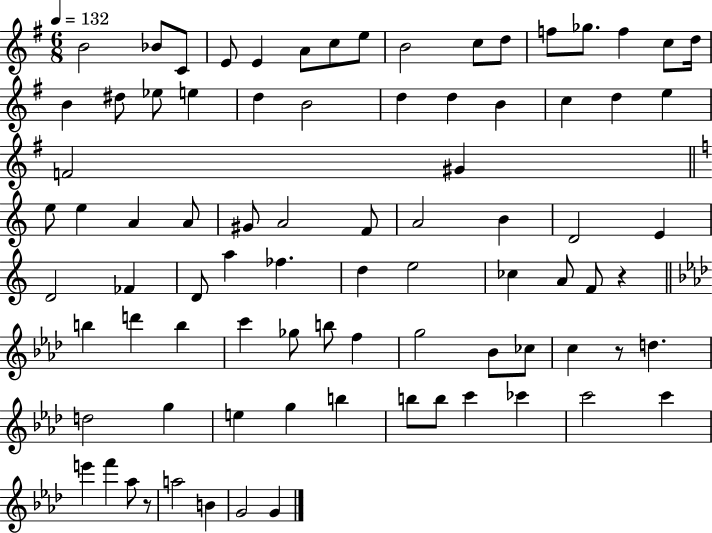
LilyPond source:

{
  \clef treble
  \numericTimeSignature
  \time 6/8
  \key g \major
  \tempo 4 = 132
  b'2 bes'8 c'8 | e'8 e'4 a'8 c''8 e''8 | b'2 c''8 d''8 | f''8 ges''8. f''4 c''8 d''16 | \break b'4 dis''8 ees''8 e''4 | d''4 b'2 | d''4 d''4 b'4 | c''4 d''4 e''4 | \break f'2 gis'4 | \bar "||" \break \key c \major e''8 e''4 a'4 a'8 | gis'8 a'2 f'8 | a'2 b'4 | d'2 e'4 | \break d'2 fes'4 | d'8 a''4 fes''4. | d''4 e''2 | ces''4 a'8 f'8 r4 | \break \bar "||" \break \key aes \major b''4 d'''4 b''4 | c'''4 ges''8 b''8 f''4 | g''2 bes'8 ces''8 | c''4 r8 d''4. | \break d''2 g''4 | e''4 g''4 b''4 | b''8 b''8 c'''4 ces'''4 | c'''2 c'''4 | \break e'''4 f'''4 aes''8 r8 | a''2 b'4 | g'2 g'4 | \bar "|."
}